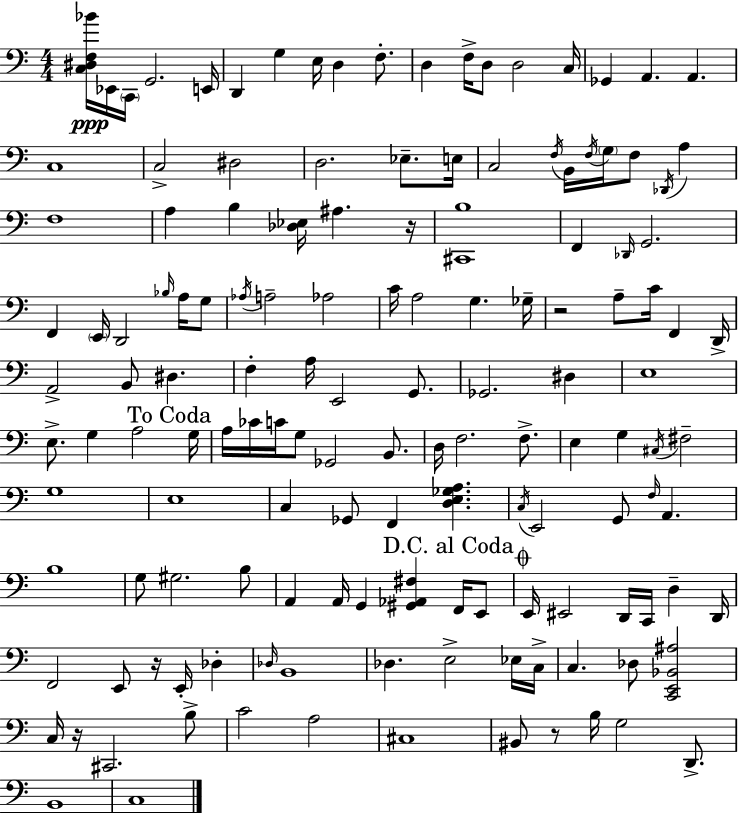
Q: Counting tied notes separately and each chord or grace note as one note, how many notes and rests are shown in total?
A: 142